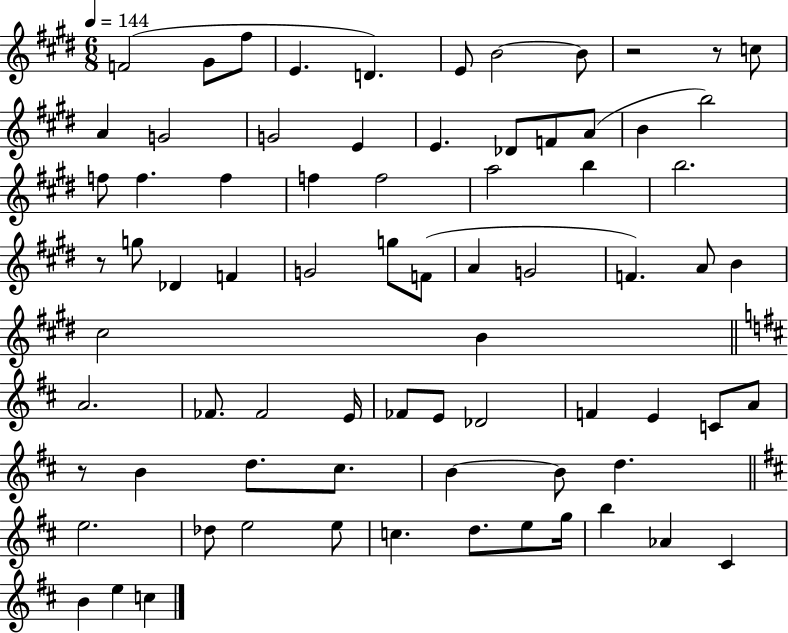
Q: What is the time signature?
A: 6/8